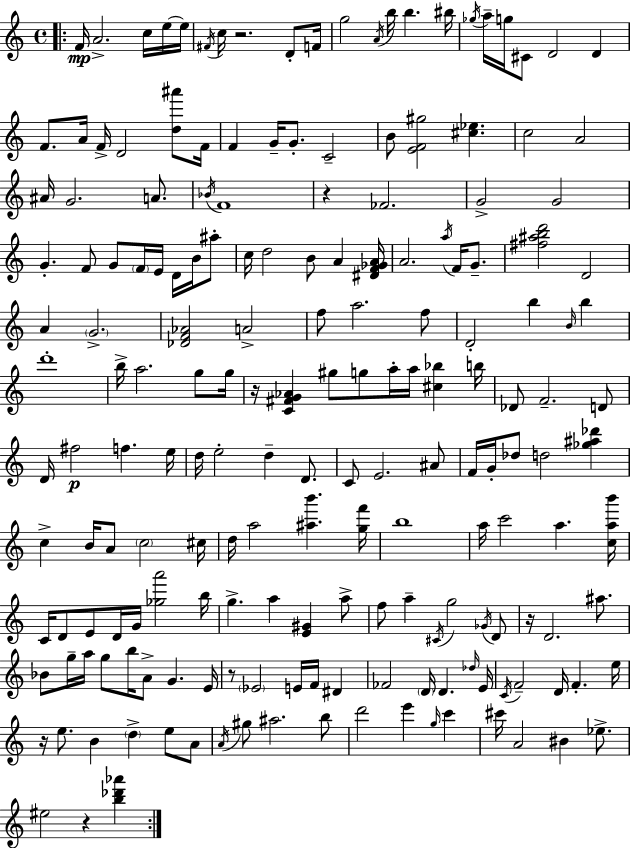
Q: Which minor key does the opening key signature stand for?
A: A minor